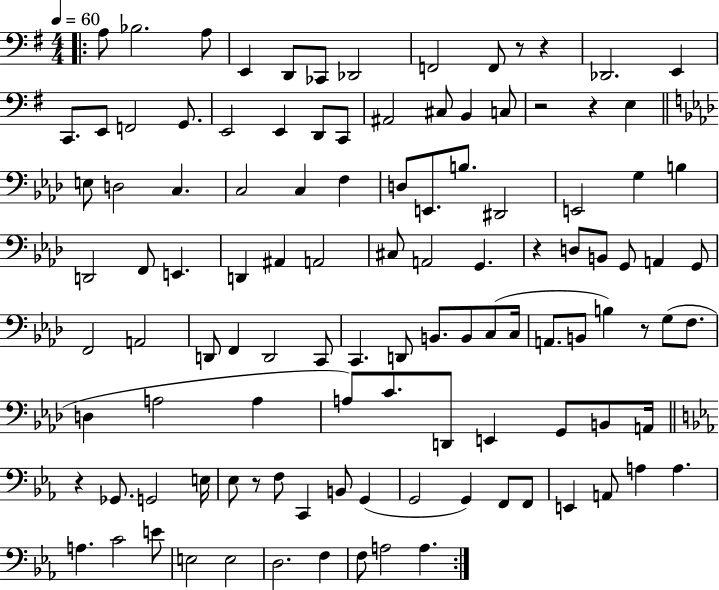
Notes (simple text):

A3/e Bb3/h. A3/e E2/q D2/e Cb2/e Db2/h F2/h F2/e R/e R/q Db2/h. E2/q C2/e. E2/e F2/h G2/e. E2/h E2/q D2/e C2/e A#2/h C#3/e B2/q C3/e R/h R/q E3/q E3/e D3/h C3/q. C3/h C3/q F3/q D3/e E2/e. B3/e. D#2/h E2/h G3/q B3/q D2/h F2/e E2/q. D2/q A#2/q A2/h C#3/e A2/h G2/q. R/q D3/e B2/e G2/e A2/q G2/e F2/h A2/h D2/e F2/q D2/h C2/e C2/q. D2/e B2/e. B2/e C3/e C3/s A2/e. B2/e B3/q R/e G3/e F3/e. D3/q A3/h A3/q A3/e C4/e. D2/e E2/q G2/e B2/e A2/s R/q Gb2/e. G2/h E3/s Eb3/e R/e F3/e C2/q B2/e G2/q G2/h G2/q F2/e F2/e E2/q A2/e A3/q A3/q. A3/q. C4/h E4/e E3/h E3/h D3/h. F3/q F3/e A3/h A3/q.